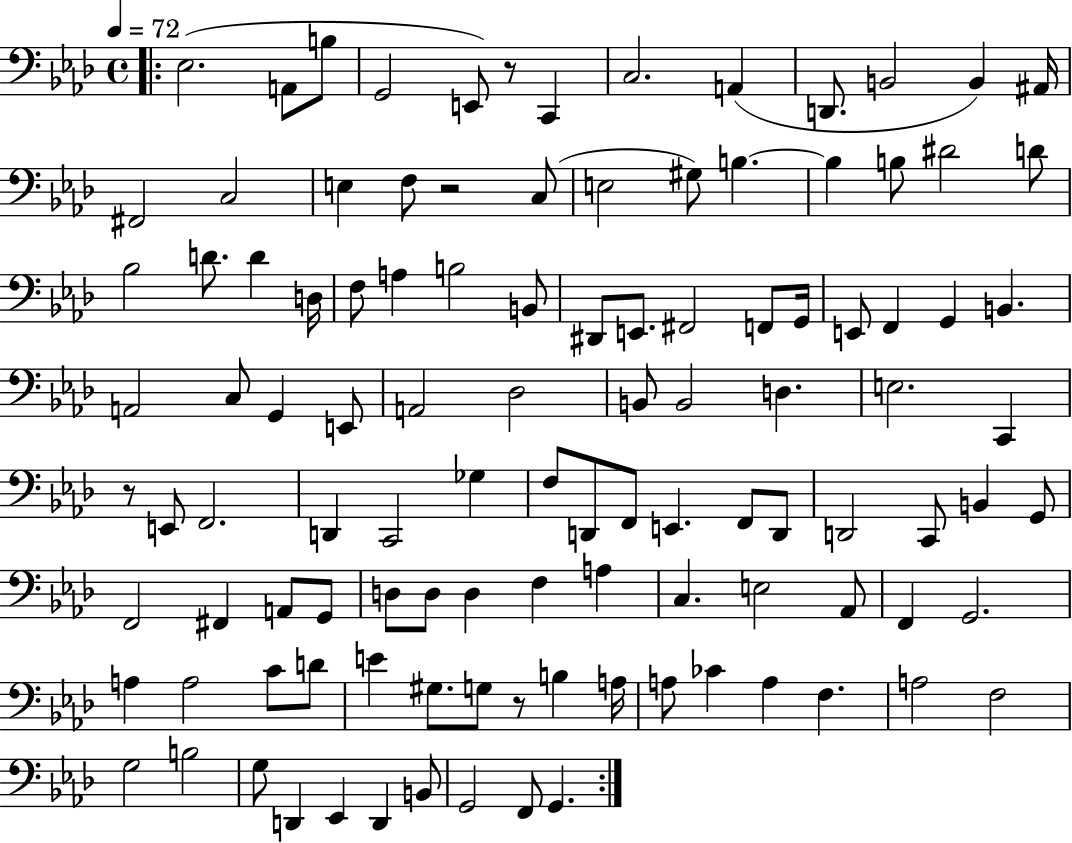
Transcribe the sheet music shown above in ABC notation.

X:1
T:
M:C
L:1/8
Q:1/4=72
K:Ab clef=bass
|: (E,6 =A,, =B, | G,,4 =E,,) z C,,2 | C,6 (=A,,2 | =D,,3/2 =B,,4 =B,,2) ^A,,/2 |
^F,,4 C,4 | =E,2 F, z4 (C, | =E,4 ^G,) =B,3- | =B,2 =B, ^D4 =D |
B,4 =D3/2 =D2 =D,/2 | F, =A,2 =B,4 =B,, | ^D,, =E,,3/2 ^F,,4 =F,, G,,/2 | =E,, F,,2 G,,2 =B,,3 |
=A,,4 C, G,,2 =E,, | =A,,4 D,4 | =B,, =B,,4 =D,3 | =E,6 C,,2 |
z =E,, F,,6 | =D,,2 C,,4 _G,2 | F, =D,, F,, =E,,3 F,, =D,, | =D,,4 C,, =B,,2 G,, |
F,,4 ^F,,2 =A,, G,, | =D, =D, =D,2 F,2 =A,2 | C,3 =E,4 A,, | F,,2 G,,6 |
=A,2 =A,4 C =D | =E2 ^G,3/2 =G, z =B,2 =A,/2 | =A, _C2 =A,2 F,3 | =A,4 F,4 |
G,4 =B,4 | G, =D,,2 E,,2 =D,,2 =B,, | G,,4 F,, G,,3 :|